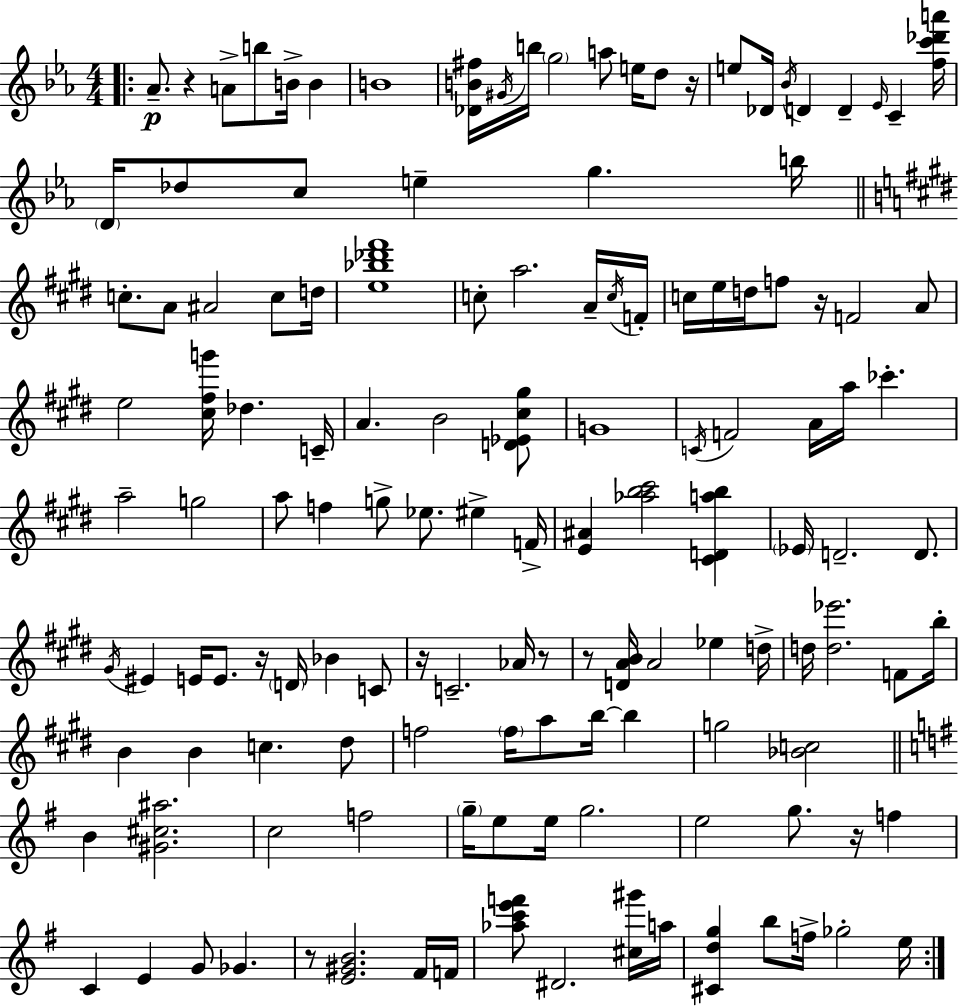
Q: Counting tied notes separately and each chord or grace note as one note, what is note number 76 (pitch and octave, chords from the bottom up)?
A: D4